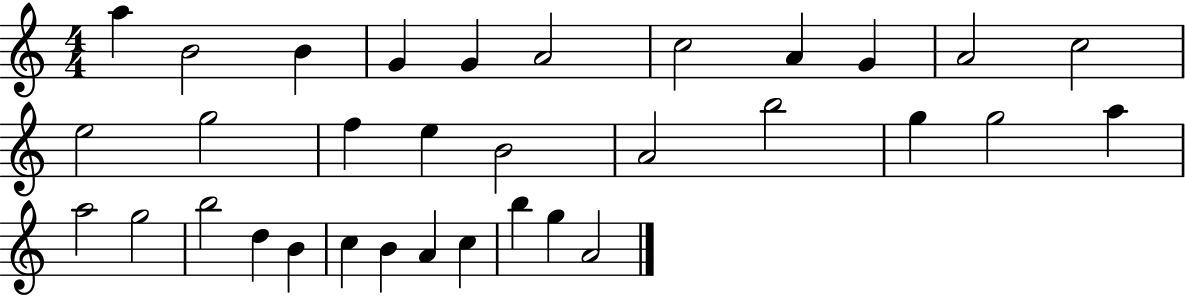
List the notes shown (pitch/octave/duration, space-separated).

A5/q B4/h B4/q G4/q G4/q A4/h C5/h A4/q G4/q A4/h C5/h E5/h G5/h F5/q E5/q B4/h A4/h B5/h G5/q G5/h A5/q A5/h G5/h B5/h D5/q B4/q C5/q B4/q A4/q C5/q B5/q G5/q A4/h